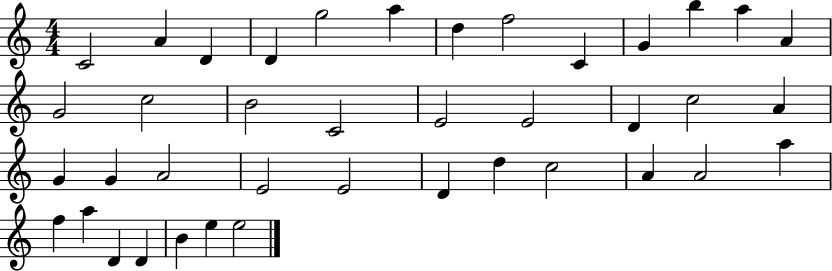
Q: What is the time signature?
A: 4/4